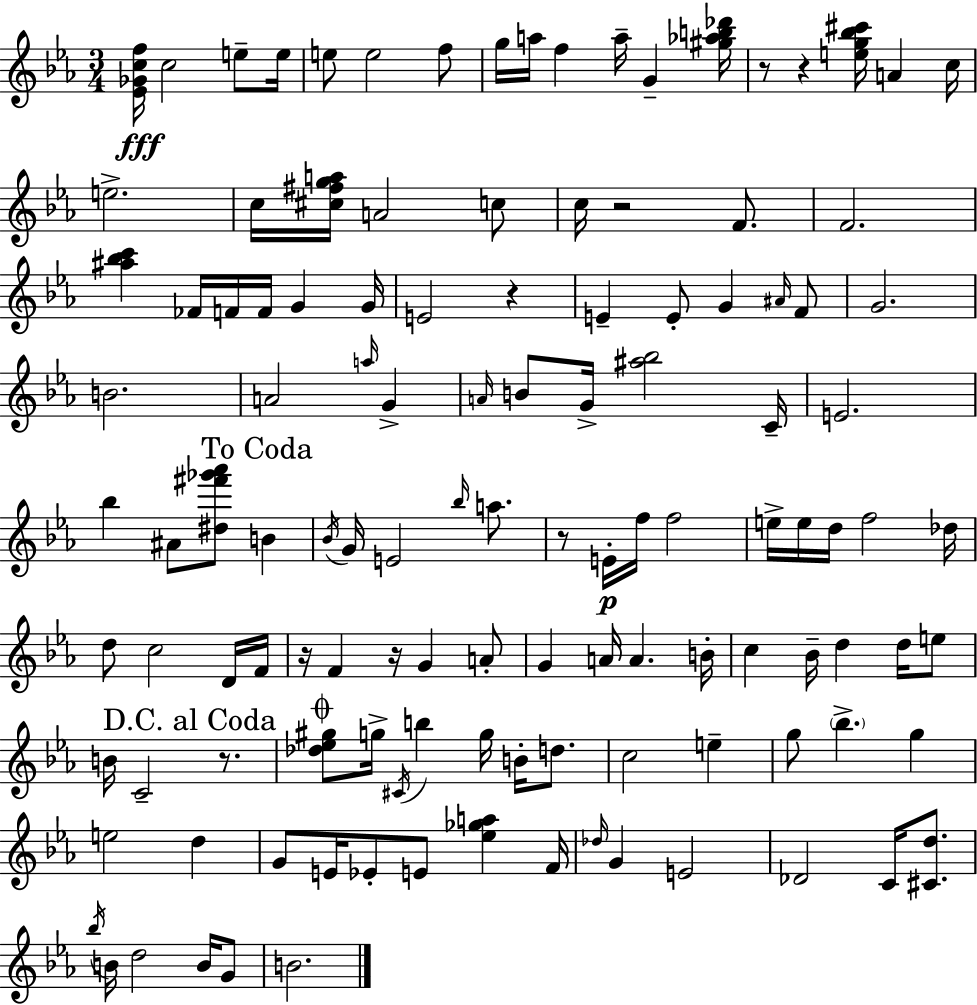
X:1
T:
M:3/4
L:1/8
K:Cm
!fff![E_Gcf]/2 c4 !tenuto!=e =e/2 | =e =e4 f | g/2 =a/2 f2 !tenuto!=a/2 !tenuto!G2 [^g_a=b_d']/2 | z z2 [=egb^c']/2 =A2 =c/2 |
!accent!=e6 | c/2 [^c^fg=a]/2 =A4 =c | c/2 z4 F3/2 | F6 |
[^abc']2 _F/2 =F/2 =F/2 G2 G/2 | =E4 z2 | !tenuto!=E2 .=E G2 {^A/2} F | G6 |
=B6 | =A4 {=a/2} !accent!G2 | {=A/2} =B !accent!G/2 [^a_b]4 !tenuto!C/2 | =E6 |
b2 ^A [^d^f'_g'_a'] =B2 "^To Coda"| {/B/2} G/2 =E4 {b/2} =a3/2 | z !p!.=E/2 f/2 f4 | !accent!=e/2 =e/2 d/2 f4 _d/2 |
d c4 D/2 F/2 | z/2 F2 z/2 G2 .=A | G2 =A/2 =A3 .=B/2 | c2 !tenuto!B/2 d2 d/2 =e |
=B/2 !tenuto!C4 z3/2 "^D.C. al Coda"| !coda![_de^g] !accent!=g/2 {/^C/2} =b2 =g/2 .=B/2 =d3/2 | c4 !tenuto!=e2 | g !accent!b3 g2 |
=e4 d2 | G =E/2 ._E =E [_e_g=a]2 F/2 | {_d/2} G2 =E4 | _D4 C/2 [^C=d]3/2 |
{/b/2} =B/2 d4 =B/2 G | =B6 |]